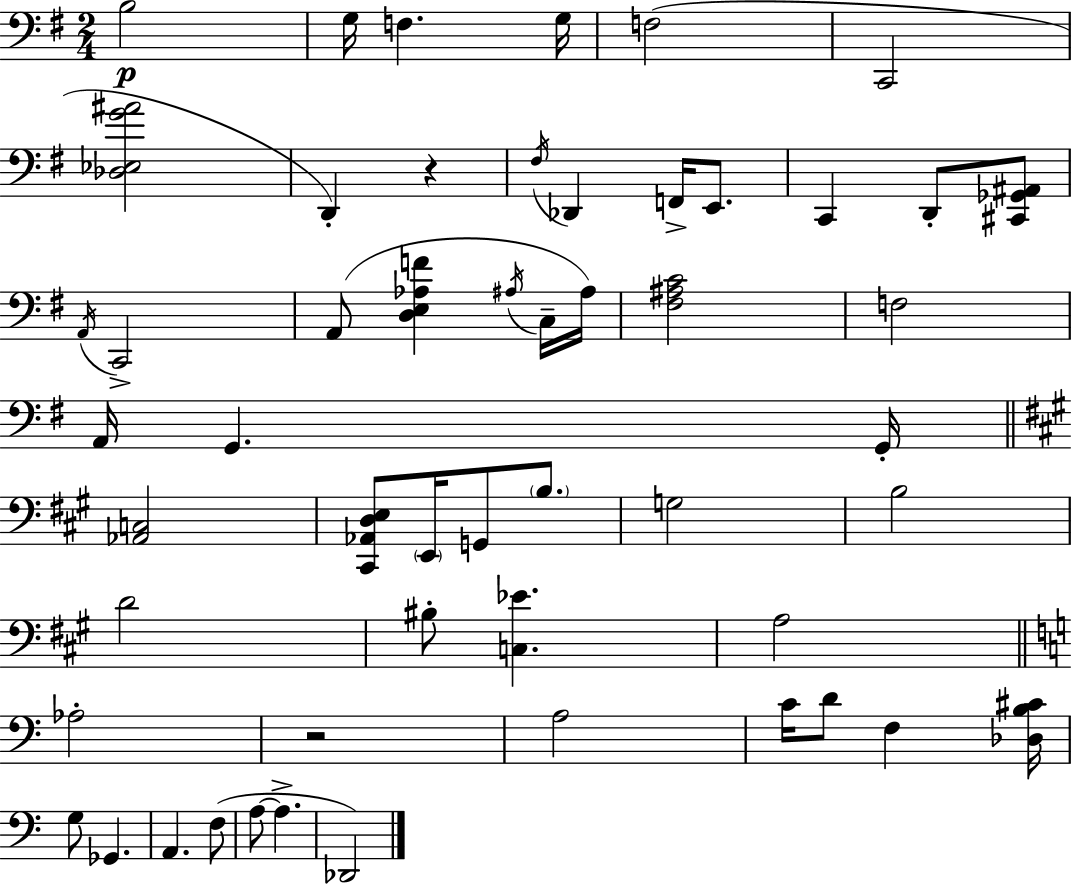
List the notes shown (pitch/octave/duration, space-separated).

B3/h G3/s F3/q. G3/s F3/h C2/h [Db3,Eb3,G4,A#4]/h D2/q R/q {F#3/s} Db2/q F2/s E2/e. C2/q D2/e [C#2,Gb2,A#2]/e {A2/s} C2/h A2/e [D3,E3,Ab3,F4]/q {A#3/s} C3/s A#3/s [F#3,A#3,C4]/h F3/h A2/s G2/q. G2/s [Ab2,C3]/h [C#2,Ab2,D3,E3]/e E2/s G2/e B3/e. G3/h B3/h D4/h B#3/e [C3,Eb4]/q. A3/h Ab3/h R/h A3/h C4/s D4/e F3/q [Db3,B3,C#4]/s G3/e Gb2/q. A2/q. F3/e A3/e A3/q. Db2/h